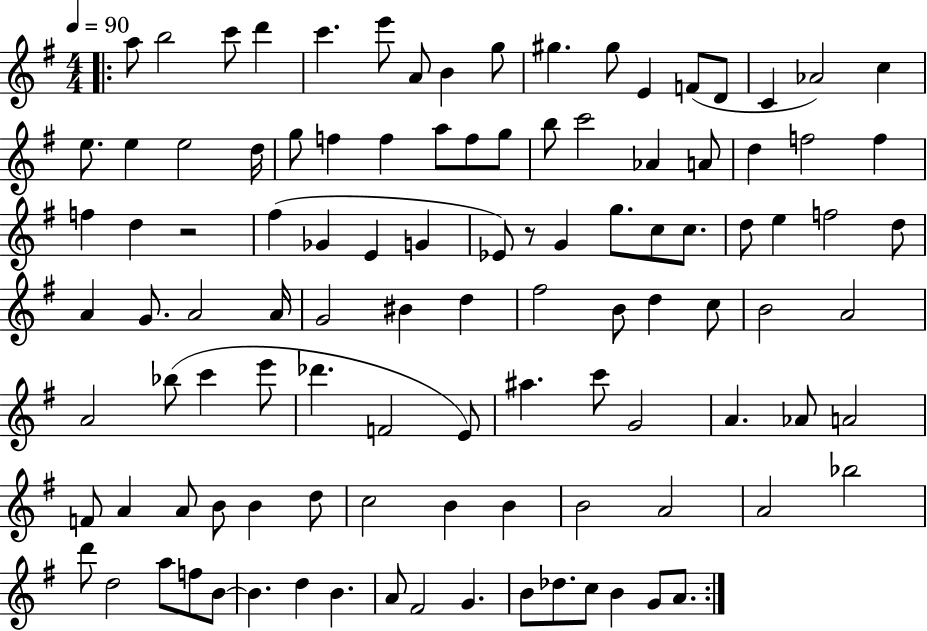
A5/e B5/h C6/e D6/q C6/q. E6/e A4/e B4/q G5/e G#5/q. G#5/e E4/q F4/e D4/e C4/q Ab4/h C5/q E5/e. E5/q E5/h D5/s G5/e F5/q F5/q A5/e F5/e G5/e B5/e C6/h Ab4/q A4/e D5/q F5/h F5/q F5/q D5/q R/h F#5/q Gb4/q E4/q G4/q Eb4/e R/e G4/q G5/e. C5/e C5/e. D5/e E5/q F5/h D5/e A4/q G4/e. A4/h A4/s G4/h B#4/q D5/q F#5/h B4/e D5/q C5/e B4/h A4/h A4/h Bb5/e C6/q E6/e Db6/q. F4/h E4/e A#5/q. C6/e G4/h A4/q. Ab4/e A4/h F4/e A4/q A4/e B4/e B4/q D5/e C5/h B4/q B4/q B4/h A4/h A4/h Bb5/h D6/e D5/h A5/e F5/e B4/e B4/q. D5/q B4/q. A4/e F#4/h G4/q. B4/e Db5/e. C5/e B4/q G4/e A4/e.